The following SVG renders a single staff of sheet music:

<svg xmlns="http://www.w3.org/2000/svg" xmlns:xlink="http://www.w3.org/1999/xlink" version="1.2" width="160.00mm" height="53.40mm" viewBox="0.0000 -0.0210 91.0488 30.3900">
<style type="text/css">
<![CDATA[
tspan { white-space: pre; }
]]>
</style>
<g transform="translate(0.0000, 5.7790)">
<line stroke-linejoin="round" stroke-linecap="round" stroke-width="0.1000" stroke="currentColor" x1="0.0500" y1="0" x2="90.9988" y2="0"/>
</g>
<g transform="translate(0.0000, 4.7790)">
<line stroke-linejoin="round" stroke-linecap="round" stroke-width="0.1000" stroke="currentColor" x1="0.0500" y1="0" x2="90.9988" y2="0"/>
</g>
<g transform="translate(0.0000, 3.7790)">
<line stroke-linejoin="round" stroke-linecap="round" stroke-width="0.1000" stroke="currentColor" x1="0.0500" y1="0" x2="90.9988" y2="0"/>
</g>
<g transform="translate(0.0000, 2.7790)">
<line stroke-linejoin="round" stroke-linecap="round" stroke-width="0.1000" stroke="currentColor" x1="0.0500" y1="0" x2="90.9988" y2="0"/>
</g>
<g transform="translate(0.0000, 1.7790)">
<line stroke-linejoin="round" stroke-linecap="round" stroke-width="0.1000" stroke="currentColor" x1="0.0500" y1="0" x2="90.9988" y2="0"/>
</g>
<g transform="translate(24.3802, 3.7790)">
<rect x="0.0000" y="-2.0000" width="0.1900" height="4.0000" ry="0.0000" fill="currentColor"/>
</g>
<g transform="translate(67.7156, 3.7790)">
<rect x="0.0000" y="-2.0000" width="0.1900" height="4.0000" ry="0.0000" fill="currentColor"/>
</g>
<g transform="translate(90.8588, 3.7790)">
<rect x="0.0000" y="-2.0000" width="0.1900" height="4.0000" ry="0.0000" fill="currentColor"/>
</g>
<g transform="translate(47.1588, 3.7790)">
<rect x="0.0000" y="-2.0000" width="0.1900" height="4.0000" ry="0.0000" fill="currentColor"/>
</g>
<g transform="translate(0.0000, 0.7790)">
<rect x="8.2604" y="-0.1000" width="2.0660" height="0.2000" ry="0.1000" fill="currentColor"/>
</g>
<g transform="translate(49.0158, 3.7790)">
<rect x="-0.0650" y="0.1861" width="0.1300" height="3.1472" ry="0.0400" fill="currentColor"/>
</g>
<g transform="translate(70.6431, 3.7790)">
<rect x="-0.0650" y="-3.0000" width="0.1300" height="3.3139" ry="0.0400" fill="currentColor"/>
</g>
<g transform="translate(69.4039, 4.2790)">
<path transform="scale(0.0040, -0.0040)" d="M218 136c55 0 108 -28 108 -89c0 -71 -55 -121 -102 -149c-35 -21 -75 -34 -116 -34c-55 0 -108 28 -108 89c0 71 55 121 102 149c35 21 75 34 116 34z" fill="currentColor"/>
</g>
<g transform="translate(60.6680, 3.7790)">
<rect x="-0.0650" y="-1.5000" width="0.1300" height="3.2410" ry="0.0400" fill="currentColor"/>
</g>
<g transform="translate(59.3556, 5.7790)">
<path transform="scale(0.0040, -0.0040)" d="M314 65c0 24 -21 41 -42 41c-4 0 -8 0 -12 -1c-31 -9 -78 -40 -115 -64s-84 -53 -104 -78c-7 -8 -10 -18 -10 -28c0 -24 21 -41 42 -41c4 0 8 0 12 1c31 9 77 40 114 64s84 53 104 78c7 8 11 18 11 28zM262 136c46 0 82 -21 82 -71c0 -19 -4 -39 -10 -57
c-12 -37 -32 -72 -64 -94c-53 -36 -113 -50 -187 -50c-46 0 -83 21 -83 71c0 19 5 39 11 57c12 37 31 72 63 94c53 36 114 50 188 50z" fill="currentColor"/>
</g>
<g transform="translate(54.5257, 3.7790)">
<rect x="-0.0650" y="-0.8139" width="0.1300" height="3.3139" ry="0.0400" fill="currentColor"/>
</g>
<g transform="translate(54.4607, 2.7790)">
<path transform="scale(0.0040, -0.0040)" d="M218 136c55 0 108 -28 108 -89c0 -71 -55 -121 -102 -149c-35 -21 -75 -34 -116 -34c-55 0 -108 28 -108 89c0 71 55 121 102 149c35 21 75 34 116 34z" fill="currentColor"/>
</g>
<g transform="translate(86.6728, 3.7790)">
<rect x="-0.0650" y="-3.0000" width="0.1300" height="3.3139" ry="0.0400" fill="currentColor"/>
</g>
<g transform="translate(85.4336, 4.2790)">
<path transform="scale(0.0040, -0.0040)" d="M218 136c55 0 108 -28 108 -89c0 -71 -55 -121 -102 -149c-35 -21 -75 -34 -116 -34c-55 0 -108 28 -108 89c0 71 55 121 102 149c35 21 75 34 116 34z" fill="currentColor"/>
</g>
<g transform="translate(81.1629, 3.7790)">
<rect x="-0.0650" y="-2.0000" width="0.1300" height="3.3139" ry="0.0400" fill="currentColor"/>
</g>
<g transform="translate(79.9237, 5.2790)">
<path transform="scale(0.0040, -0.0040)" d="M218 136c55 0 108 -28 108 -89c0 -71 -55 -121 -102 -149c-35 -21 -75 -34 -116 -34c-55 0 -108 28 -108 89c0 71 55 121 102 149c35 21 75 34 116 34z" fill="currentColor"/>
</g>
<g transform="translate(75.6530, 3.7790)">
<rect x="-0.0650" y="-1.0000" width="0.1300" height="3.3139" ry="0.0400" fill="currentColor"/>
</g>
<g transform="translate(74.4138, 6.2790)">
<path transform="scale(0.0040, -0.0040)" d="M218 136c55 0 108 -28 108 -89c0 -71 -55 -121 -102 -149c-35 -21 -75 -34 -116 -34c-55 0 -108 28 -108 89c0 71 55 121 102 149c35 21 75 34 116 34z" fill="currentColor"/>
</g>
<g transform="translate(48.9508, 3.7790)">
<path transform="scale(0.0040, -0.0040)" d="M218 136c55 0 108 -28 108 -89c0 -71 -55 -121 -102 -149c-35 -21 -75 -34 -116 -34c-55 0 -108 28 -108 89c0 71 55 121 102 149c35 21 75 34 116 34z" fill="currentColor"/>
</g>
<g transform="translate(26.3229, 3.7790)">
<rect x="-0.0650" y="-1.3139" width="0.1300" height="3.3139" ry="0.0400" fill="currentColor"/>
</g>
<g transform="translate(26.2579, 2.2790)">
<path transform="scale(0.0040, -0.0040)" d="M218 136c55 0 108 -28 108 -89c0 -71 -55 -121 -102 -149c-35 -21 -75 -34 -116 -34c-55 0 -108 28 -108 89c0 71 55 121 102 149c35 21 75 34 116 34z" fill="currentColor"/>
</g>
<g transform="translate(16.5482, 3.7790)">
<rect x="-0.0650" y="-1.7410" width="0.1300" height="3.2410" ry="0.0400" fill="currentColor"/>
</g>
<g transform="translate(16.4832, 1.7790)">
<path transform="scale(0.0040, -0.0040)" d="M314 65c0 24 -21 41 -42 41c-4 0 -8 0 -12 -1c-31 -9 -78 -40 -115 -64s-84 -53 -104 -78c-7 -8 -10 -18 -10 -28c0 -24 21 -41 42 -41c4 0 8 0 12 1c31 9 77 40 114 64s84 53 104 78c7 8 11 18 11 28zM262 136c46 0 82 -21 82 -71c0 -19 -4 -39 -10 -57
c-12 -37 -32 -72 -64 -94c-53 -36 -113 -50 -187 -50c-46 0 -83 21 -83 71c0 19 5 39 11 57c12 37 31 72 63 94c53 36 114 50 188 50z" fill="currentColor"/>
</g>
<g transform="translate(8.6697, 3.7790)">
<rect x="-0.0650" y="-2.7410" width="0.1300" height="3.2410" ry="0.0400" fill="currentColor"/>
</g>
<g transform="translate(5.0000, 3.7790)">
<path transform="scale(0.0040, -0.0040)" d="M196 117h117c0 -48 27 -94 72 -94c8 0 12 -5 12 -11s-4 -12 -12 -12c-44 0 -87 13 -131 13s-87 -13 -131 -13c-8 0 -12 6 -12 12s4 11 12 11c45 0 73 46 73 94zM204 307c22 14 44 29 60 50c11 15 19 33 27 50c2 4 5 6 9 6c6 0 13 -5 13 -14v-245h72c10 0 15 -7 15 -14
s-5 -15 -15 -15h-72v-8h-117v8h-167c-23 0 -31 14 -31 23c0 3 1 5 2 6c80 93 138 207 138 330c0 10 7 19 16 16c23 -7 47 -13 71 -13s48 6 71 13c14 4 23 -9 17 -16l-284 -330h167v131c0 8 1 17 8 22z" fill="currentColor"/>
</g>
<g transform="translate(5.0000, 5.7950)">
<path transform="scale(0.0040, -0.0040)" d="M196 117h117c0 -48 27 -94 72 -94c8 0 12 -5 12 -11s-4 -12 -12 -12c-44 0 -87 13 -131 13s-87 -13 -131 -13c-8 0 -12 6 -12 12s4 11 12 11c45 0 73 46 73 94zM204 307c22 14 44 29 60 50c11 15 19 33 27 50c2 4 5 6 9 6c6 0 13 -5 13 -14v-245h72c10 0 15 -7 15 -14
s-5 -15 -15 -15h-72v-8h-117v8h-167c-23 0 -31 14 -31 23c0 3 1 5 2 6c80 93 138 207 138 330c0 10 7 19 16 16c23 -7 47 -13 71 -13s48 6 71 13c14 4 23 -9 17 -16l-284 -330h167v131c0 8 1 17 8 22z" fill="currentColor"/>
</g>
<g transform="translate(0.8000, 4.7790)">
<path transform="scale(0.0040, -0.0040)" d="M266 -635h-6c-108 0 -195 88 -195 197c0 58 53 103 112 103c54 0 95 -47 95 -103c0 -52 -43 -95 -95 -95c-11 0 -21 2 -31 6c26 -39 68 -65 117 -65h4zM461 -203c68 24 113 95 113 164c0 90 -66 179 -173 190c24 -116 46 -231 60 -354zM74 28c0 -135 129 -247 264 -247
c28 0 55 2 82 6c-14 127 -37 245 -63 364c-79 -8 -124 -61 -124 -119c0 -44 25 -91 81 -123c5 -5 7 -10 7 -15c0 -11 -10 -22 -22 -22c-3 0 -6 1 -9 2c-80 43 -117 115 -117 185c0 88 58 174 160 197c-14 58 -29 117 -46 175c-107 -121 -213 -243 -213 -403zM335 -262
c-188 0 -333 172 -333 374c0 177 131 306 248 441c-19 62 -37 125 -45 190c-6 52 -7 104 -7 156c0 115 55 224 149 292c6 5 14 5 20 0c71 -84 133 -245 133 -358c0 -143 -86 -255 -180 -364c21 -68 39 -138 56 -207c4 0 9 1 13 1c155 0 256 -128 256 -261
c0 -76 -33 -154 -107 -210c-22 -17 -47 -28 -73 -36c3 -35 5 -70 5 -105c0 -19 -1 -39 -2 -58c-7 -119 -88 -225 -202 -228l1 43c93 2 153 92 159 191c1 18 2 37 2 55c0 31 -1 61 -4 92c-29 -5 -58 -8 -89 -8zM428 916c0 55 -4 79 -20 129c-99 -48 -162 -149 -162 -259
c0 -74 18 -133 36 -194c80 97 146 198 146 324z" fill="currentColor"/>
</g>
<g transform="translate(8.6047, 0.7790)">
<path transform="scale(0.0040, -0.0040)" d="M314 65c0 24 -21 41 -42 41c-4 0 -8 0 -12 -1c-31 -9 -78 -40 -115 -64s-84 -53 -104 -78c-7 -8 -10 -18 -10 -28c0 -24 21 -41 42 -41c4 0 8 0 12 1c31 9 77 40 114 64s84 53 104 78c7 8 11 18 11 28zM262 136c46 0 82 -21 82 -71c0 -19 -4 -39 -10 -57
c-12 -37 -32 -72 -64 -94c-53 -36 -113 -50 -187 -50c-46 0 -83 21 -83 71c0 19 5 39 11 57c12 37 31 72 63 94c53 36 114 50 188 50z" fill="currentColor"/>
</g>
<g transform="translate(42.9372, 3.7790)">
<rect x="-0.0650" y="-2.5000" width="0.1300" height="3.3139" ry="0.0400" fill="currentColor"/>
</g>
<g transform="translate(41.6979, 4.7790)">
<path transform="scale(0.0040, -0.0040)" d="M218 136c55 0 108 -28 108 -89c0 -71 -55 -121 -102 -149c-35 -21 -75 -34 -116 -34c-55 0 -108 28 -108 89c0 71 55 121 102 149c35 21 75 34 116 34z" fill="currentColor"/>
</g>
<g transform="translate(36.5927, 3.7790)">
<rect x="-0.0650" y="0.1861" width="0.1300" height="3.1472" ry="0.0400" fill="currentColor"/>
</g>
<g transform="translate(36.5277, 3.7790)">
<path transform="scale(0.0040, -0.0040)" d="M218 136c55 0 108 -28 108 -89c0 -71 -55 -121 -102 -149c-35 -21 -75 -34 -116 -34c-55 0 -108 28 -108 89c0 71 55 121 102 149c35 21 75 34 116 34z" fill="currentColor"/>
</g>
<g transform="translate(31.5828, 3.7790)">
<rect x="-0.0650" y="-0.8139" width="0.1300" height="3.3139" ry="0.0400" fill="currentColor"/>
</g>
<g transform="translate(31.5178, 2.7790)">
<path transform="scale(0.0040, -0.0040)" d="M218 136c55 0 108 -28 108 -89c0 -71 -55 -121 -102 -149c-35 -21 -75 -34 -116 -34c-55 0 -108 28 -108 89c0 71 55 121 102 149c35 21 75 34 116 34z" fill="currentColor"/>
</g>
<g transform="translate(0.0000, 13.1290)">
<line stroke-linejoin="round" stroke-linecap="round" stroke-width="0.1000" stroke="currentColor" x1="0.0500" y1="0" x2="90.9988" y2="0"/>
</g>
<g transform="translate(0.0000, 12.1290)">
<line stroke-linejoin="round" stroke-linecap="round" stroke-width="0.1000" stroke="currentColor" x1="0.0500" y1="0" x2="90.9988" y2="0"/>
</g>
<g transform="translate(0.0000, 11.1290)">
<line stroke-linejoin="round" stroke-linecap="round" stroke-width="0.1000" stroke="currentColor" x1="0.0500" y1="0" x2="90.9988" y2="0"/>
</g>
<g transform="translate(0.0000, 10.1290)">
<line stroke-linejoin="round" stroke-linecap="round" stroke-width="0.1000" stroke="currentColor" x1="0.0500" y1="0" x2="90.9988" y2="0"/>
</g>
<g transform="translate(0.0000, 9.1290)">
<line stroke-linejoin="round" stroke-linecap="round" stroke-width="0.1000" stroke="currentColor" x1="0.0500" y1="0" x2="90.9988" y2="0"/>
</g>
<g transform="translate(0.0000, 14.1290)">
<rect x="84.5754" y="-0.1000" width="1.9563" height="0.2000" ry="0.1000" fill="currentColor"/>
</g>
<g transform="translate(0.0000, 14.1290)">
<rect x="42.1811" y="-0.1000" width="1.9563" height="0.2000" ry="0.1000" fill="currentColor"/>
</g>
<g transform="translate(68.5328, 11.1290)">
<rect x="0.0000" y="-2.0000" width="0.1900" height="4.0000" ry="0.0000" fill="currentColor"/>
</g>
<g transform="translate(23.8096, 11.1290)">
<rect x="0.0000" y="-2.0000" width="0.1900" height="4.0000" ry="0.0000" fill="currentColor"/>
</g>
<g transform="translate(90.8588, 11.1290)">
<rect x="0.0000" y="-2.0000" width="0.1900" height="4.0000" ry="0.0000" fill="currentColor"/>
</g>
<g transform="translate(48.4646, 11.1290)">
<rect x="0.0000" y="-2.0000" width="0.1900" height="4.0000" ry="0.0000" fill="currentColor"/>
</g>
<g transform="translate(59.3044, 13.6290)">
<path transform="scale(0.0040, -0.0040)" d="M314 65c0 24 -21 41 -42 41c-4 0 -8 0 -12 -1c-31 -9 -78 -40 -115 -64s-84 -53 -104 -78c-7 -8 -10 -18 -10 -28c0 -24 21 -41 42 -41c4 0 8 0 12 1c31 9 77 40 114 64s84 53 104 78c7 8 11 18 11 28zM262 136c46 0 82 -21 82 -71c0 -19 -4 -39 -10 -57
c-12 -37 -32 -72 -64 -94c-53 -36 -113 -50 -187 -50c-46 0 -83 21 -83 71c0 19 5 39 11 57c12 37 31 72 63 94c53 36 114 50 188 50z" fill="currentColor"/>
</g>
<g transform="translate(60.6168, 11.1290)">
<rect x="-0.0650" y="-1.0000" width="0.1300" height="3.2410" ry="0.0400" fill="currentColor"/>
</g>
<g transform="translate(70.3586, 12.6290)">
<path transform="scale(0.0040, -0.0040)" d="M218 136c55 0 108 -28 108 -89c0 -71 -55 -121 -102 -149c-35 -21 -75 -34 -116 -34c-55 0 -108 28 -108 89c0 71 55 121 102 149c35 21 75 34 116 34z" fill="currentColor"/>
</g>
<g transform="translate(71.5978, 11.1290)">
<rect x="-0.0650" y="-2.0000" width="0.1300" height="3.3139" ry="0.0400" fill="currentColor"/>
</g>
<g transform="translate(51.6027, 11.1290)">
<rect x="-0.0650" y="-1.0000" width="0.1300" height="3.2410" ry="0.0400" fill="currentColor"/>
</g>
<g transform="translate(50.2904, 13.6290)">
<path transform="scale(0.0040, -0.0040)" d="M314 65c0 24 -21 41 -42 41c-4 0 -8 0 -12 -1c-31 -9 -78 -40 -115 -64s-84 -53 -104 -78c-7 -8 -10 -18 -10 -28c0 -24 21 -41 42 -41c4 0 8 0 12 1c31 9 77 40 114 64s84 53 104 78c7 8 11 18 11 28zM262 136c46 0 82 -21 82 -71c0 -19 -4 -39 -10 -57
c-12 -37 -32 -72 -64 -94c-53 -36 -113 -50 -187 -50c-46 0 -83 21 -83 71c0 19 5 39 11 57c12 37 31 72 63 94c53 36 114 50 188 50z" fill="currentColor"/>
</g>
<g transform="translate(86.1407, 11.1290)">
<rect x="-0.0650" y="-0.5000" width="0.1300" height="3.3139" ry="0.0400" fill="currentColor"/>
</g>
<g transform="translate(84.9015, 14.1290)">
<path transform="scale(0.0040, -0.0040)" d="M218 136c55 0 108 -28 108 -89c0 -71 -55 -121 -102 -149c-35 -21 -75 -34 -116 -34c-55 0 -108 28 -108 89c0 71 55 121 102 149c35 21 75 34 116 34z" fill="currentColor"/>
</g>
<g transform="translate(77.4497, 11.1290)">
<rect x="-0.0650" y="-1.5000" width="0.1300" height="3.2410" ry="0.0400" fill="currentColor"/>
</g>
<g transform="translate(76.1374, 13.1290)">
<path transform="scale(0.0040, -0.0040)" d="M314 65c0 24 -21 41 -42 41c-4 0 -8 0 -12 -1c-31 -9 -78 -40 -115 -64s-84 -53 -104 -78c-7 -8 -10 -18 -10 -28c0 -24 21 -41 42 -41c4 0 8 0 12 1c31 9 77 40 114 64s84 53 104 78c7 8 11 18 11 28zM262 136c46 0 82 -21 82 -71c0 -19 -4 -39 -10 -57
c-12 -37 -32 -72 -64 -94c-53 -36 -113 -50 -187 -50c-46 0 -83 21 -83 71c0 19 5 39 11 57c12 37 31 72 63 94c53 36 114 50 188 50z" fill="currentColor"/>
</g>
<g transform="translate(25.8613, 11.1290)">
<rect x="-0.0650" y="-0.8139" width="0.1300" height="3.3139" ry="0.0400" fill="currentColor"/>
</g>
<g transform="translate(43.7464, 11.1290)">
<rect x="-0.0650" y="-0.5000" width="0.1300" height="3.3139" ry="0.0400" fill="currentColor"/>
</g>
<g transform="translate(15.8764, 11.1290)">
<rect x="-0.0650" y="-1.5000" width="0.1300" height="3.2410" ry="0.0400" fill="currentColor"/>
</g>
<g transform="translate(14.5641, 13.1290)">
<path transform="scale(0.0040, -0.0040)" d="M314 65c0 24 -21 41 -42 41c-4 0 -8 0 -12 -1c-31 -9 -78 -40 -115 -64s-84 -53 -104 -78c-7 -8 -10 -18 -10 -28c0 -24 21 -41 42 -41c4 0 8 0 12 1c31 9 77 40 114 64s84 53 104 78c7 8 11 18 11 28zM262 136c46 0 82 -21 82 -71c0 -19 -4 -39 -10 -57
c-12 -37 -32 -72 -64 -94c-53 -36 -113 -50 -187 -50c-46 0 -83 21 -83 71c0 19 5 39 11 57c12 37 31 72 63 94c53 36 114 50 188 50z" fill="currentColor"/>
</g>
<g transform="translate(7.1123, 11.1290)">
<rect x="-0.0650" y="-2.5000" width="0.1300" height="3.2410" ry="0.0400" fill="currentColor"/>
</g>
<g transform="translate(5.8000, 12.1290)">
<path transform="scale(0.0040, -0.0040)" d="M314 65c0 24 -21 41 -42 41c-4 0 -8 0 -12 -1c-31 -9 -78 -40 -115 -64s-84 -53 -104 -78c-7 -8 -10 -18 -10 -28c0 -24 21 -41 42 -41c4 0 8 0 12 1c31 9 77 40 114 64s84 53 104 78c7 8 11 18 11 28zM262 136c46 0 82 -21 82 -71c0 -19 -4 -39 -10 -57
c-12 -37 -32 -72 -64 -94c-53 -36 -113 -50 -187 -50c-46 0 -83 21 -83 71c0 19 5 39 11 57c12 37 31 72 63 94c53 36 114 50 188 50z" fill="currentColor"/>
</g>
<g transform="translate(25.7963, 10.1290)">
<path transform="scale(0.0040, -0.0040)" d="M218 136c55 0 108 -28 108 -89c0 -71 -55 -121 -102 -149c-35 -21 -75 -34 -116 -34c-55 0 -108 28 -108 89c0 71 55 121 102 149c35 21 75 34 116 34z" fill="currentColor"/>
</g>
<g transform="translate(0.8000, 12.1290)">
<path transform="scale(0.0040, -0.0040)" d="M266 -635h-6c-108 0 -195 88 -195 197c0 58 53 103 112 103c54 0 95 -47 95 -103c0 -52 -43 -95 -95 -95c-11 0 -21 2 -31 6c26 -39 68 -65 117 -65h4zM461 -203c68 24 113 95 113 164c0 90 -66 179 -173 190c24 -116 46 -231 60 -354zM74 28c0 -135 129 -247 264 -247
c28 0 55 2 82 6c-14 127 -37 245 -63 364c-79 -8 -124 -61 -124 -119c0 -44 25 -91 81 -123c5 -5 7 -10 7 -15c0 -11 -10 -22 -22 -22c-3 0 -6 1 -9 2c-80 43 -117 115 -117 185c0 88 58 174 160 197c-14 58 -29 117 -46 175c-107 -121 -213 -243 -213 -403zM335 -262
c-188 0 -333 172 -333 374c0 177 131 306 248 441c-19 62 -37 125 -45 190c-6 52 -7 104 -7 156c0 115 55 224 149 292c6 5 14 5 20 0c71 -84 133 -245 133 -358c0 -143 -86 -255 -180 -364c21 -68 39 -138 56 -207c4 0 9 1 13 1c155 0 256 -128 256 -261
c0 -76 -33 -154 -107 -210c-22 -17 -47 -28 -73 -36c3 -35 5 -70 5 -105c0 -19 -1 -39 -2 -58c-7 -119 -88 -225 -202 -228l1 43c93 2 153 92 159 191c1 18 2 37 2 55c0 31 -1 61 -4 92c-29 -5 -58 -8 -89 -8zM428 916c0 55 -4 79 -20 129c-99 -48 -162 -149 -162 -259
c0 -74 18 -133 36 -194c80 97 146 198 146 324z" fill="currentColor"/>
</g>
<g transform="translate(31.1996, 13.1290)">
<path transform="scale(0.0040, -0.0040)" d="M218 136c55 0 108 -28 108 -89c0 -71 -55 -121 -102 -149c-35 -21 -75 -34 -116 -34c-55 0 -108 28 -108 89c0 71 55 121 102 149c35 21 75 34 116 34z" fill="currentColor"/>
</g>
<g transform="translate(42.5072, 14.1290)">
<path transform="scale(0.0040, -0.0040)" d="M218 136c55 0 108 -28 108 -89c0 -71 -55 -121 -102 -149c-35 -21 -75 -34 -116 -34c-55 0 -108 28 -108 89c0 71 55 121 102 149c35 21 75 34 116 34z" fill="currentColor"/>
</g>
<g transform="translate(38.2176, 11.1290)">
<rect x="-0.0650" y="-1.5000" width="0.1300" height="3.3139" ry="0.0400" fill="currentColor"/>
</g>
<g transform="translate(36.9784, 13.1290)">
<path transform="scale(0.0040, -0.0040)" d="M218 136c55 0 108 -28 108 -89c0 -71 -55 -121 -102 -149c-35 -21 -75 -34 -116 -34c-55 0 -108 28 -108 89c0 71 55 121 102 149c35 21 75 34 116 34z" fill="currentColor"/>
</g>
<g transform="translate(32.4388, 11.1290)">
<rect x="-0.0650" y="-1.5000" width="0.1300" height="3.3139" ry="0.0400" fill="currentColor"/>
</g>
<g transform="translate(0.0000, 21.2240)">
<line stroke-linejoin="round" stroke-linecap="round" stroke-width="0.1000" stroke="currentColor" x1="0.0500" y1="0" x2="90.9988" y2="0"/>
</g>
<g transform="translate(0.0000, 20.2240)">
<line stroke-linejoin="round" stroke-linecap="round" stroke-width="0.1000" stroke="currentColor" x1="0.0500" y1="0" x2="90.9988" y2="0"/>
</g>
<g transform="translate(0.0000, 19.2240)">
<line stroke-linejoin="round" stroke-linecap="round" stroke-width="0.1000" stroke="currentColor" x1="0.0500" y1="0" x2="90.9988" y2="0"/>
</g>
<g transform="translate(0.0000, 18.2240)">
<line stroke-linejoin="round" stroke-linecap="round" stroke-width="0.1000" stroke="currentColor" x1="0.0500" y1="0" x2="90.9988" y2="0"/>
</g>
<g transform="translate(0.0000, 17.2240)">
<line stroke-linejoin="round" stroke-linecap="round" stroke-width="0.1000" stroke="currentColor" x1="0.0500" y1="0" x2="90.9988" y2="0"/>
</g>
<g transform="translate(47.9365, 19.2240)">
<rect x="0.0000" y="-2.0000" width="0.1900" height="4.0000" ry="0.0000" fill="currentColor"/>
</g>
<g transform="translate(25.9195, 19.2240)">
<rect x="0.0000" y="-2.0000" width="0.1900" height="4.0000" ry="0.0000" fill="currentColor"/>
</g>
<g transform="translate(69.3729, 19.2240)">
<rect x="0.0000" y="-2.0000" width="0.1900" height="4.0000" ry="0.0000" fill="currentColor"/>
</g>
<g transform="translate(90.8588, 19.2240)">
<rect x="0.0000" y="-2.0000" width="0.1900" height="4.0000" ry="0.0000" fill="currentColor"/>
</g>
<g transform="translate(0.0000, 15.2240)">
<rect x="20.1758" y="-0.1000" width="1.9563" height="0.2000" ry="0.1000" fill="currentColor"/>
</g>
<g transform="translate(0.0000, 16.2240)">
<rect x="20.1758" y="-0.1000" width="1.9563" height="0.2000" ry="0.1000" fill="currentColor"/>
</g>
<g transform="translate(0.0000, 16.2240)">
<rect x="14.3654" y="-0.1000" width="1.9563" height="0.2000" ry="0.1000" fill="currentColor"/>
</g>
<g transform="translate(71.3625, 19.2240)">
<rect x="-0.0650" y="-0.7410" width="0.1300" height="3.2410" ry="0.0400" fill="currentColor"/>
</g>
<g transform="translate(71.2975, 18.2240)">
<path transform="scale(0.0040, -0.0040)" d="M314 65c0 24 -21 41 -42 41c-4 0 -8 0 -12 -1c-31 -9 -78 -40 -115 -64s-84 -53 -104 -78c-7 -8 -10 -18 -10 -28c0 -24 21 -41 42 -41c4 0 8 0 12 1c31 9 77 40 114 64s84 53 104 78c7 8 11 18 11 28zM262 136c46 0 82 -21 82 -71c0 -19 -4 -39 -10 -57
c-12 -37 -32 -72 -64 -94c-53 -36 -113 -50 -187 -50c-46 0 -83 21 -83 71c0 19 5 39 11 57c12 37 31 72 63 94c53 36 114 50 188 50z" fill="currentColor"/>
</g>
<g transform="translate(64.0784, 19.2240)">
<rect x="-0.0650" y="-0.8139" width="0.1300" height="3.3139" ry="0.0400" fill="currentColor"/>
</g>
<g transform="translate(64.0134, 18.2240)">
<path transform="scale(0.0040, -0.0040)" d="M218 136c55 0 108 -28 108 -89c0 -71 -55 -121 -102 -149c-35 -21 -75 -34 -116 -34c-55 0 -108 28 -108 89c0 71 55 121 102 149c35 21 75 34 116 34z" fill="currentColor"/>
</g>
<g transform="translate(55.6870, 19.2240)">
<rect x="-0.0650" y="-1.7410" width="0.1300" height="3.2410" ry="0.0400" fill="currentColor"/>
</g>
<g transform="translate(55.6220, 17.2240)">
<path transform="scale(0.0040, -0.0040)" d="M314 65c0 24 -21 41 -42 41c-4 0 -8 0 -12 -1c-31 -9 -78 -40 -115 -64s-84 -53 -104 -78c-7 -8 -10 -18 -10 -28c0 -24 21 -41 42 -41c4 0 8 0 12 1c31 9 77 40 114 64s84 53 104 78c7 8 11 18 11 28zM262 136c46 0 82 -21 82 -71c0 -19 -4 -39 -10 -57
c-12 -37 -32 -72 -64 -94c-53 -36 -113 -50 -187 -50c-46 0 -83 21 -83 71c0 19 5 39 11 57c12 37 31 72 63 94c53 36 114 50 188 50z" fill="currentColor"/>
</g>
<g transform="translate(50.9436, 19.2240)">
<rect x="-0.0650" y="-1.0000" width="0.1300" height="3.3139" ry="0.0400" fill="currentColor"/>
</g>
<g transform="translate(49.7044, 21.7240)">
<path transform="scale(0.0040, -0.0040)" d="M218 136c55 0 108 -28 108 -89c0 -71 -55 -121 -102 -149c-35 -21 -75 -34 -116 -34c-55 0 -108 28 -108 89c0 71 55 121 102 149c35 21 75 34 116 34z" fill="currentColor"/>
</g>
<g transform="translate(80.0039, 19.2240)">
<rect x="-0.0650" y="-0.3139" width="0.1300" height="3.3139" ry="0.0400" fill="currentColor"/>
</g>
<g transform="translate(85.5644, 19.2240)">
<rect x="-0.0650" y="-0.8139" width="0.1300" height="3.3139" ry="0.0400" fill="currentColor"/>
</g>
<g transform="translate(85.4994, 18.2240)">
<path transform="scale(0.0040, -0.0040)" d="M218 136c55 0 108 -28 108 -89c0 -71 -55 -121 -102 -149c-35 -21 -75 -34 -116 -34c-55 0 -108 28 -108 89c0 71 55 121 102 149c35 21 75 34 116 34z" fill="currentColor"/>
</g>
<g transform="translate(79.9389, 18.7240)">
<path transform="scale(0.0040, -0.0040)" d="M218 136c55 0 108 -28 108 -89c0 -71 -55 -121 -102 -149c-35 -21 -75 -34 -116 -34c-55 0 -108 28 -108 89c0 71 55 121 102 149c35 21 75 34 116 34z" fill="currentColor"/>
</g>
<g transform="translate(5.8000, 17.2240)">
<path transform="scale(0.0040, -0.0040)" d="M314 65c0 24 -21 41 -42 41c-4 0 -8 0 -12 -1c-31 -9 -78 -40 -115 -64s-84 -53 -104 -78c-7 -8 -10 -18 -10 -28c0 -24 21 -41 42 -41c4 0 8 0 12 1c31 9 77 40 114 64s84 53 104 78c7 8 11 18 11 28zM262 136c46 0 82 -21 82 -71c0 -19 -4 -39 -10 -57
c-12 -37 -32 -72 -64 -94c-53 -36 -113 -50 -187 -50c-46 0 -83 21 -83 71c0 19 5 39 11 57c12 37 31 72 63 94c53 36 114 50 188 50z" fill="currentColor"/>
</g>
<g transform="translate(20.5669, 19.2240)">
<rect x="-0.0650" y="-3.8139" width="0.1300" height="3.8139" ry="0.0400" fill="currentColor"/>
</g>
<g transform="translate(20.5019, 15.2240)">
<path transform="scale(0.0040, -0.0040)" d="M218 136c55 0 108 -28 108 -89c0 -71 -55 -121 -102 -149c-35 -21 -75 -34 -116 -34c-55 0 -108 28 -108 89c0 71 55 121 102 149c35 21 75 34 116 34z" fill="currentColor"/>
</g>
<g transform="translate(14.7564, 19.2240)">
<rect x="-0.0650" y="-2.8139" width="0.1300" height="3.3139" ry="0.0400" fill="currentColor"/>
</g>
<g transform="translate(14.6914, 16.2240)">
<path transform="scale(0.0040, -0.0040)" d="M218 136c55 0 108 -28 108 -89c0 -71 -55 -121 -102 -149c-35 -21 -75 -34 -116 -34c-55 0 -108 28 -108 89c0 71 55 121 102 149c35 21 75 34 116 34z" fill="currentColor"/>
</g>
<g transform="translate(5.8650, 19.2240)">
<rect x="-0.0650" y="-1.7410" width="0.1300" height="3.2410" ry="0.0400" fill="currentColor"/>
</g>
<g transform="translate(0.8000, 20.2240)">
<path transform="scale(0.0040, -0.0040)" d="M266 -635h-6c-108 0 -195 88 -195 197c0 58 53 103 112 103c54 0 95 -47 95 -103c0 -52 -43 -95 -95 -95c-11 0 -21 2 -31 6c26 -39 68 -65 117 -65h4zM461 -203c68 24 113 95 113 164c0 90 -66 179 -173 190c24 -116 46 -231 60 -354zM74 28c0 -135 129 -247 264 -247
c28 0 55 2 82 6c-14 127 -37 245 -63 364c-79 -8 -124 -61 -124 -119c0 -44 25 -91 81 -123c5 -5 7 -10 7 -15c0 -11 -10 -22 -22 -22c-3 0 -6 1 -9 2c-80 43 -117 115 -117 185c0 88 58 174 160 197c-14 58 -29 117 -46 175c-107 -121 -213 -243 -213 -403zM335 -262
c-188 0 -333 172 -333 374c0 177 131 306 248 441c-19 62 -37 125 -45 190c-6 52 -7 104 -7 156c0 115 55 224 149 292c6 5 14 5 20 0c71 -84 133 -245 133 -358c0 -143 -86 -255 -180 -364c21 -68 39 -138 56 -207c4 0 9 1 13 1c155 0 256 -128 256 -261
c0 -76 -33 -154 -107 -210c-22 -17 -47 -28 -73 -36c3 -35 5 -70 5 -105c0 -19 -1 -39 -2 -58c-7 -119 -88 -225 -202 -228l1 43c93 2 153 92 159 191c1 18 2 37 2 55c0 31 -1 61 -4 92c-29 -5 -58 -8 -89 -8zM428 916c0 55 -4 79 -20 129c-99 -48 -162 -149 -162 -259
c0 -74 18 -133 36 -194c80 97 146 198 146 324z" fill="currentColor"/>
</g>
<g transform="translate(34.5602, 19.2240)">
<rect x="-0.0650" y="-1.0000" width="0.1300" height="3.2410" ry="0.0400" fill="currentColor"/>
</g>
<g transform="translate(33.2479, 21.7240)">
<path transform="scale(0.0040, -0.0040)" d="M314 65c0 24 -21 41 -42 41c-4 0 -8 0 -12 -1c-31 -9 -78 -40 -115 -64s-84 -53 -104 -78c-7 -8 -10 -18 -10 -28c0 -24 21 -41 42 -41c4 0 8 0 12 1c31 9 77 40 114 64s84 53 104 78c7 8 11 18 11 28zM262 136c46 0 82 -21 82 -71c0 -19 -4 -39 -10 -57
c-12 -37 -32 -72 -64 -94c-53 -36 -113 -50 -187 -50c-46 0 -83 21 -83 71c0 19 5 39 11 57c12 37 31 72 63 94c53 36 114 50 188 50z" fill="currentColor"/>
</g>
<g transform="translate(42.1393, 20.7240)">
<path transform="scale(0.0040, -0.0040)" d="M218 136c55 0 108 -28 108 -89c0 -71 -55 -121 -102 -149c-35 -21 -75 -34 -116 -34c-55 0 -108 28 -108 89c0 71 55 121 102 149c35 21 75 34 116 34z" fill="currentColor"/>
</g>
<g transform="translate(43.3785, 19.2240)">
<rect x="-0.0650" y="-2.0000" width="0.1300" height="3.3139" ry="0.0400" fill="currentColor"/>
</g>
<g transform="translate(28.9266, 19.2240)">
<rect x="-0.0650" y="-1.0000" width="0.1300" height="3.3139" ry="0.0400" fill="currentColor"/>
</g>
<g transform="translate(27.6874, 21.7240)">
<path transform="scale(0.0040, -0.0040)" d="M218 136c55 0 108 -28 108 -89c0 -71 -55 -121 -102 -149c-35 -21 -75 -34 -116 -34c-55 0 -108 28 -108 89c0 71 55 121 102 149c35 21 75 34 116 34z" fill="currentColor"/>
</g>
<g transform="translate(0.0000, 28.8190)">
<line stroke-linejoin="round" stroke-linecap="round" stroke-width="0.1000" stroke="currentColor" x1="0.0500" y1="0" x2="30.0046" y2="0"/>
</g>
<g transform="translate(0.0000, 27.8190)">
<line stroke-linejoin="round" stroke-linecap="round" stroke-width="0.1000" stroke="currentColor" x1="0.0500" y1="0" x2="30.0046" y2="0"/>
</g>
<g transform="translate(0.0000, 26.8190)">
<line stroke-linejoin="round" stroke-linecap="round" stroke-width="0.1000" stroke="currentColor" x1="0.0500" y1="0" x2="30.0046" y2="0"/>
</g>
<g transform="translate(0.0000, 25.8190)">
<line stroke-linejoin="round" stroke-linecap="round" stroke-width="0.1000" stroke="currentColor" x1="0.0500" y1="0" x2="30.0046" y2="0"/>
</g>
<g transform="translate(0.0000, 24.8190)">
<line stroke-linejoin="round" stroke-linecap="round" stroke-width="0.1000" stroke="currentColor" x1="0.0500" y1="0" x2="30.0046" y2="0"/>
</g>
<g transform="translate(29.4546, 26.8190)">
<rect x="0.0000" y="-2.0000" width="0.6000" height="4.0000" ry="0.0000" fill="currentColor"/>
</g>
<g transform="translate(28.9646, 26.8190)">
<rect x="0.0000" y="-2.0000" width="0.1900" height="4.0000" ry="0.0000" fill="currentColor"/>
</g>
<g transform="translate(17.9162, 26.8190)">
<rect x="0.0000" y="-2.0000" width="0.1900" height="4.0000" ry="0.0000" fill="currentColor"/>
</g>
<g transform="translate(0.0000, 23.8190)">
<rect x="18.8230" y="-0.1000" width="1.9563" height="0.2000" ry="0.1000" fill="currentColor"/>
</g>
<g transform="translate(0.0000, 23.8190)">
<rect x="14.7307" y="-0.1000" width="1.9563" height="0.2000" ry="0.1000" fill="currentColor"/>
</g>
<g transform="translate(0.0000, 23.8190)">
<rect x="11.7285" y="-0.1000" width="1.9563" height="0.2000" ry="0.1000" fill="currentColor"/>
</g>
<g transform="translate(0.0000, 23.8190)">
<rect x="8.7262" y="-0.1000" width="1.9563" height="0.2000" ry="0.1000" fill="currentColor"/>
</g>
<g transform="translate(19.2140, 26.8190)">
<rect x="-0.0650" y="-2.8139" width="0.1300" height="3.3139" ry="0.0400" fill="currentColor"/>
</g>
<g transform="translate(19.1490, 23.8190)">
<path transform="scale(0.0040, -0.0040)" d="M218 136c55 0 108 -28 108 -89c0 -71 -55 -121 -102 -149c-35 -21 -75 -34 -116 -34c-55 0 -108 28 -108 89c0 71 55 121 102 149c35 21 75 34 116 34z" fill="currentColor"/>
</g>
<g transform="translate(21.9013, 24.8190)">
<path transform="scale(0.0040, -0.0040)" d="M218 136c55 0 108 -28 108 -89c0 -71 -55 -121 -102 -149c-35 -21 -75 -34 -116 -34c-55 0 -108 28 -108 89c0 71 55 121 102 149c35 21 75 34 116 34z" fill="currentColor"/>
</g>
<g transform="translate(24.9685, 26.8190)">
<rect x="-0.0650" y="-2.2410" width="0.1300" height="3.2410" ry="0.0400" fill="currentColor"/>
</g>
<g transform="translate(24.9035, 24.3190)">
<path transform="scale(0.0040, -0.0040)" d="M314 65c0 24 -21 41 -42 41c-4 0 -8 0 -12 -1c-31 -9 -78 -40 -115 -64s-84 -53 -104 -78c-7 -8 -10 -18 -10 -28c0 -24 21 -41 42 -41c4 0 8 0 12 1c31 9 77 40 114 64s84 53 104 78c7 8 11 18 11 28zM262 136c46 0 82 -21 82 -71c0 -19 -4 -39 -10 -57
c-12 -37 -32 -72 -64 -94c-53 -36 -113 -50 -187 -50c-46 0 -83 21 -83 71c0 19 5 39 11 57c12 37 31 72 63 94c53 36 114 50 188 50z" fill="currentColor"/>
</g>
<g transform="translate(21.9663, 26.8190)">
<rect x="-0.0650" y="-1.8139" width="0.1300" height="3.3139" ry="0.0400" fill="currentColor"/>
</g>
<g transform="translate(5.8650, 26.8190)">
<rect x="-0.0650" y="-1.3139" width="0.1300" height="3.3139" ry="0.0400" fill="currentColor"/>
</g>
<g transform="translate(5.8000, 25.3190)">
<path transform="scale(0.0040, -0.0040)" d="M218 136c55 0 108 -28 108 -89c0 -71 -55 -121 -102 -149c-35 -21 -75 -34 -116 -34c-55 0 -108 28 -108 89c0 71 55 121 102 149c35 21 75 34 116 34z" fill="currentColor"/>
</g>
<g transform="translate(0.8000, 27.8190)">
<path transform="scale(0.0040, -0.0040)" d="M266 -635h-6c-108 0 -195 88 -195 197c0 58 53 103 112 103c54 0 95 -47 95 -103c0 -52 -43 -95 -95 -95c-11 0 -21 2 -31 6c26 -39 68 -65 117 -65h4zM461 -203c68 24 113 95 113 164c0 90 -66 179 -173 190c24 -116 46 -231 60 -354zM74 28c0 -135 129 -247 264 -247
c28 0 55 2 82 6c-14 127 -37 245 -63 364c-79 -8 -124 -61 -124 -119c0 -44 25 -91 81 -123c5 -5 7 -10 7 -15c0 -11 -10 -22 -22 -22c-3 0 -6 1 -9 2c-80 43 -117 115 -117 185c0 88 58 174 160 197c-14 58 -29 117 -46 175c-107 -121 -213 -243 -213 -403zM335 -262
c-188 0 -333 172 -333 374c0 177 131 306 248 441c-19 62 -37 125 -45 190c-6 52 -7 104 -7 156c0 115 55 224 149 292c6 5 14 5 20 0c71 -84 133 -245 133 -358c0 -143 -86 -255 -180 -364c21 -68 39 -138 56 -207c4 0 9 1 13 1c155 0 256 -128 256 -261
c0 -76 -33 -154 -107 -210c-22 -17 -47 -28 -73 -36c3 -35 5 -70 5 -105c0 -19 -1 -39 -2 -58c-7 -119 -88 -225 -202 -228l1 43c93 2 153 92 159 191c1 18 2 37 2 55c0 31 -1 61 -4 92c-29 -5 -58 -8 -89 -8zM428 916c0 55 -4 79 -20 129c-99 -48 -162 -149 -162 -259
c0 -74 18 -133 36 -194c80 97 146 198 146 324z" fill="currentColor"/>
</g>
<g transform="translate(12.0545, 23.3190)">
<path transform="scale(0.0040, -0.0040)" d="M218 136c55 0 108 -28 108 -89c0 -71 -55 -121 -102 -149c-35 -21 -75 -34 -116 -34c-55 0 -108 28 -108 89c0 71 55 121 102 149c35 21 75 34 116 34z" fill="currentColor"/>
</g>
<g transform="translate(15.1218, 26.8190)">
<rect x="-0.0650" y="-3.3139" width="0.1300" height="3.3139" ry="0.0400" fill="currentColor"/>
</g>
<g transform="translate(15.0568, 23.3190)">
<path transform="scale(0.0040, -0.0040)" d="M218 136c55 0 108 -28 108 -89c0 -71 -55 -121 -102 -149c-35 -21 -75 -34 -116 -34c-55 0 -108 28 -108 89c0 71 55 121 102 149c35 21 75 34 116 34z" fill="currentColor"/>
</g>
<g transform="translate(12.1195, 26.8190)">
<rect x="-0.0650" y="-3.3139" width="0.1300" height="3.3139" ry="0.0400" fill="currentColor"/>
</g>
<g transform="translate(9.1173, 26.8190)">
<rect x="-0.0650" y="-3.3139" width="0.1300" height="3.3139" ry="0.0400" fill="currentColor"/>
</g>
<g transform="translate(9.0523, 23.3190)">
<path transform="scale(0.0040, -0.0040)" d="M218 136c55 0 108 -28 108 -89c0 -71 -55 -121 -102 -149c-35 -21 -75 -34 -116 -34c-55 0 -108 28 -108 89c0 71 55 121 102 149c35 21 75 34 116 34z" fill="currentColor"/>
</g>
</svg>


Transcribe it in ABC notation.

X:1
T:
M:4/4
L:1/8
K:C
a4 f4 | e2 d2 B2 G2 | B2 d2 E4 | A2 D2 F2 A2 |
G4 E4 | d2 E2 E2 C2 | D4 D4 | F2 E4 C2 |
f4 a2 c'2 | D2 D4 F2 | D2 f4 d2 | d4 c2 d2 |
e2 b2 b2 b2 | a2 f2 g4 |]